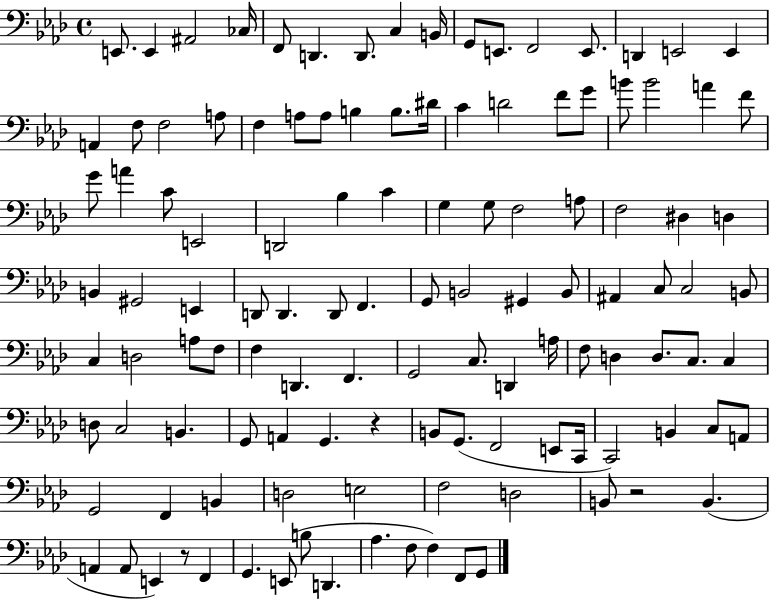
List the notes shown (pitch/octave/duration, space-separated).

E2/e. E2/q A#2/h Cb3/s F2/e D2/q. D2/e. C3/q B2/s G2/e E2/e. F2/h E2/e. D2/q E2/h E2/q A2/q F3/e F3/h A3/e F3/q A3/e A3/e B3/q B3/e. D#4/s C4/q D4/h F4/e G4/e B4/e B4/h A4/q F4/e G4/e A4/q C4/e E2/h D2/h Bb3/q C4/q G3/q G3/e F3/h A3/e F3/h D#3/q D3/q B2/q G#2/h E2/q D2/e D2/q. D2/e F2/q. G2/e B2/h G#2/q B2/e A#2/q C3/e C3/h B2/e C3/q D3/h A3/e F3/e F3/q D2/q. F2/q. G2/h C3/e. D2/q A3/s F3/e D3/q D3/e. C3/e. C3/q D3/e C3/h B2/q. G2/e A2/q G2/q. R/q B2/e G2/e. F2/h E2/e C2/s C2/h B2/q C3/e A2/e G2/h F2/q B2/q D3/h E3/h F3/h D3/h B2/e R/h B2/q. A2/q A2/e E2/q R/e F2/q G2/q. E2/e B3/e D2/q. Ab3/q. F3/e F3/q F2/e G2/e